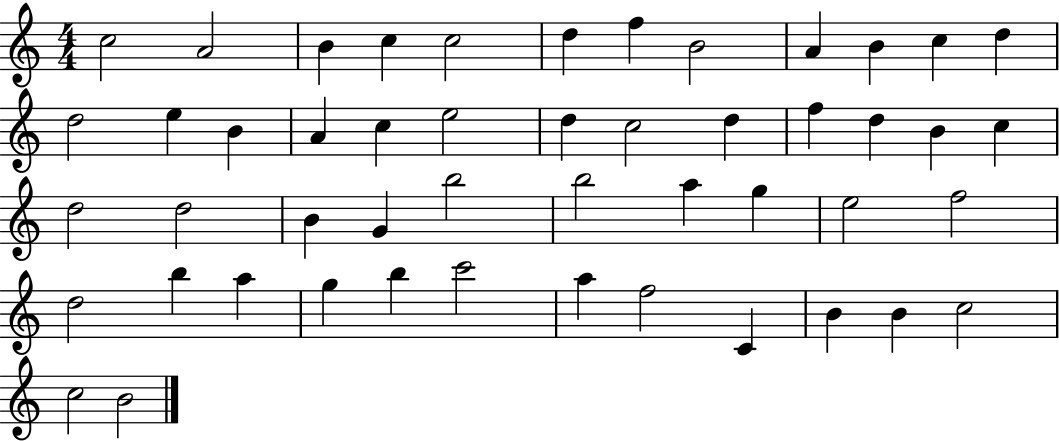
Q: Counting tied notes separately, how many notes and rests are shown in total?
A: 49